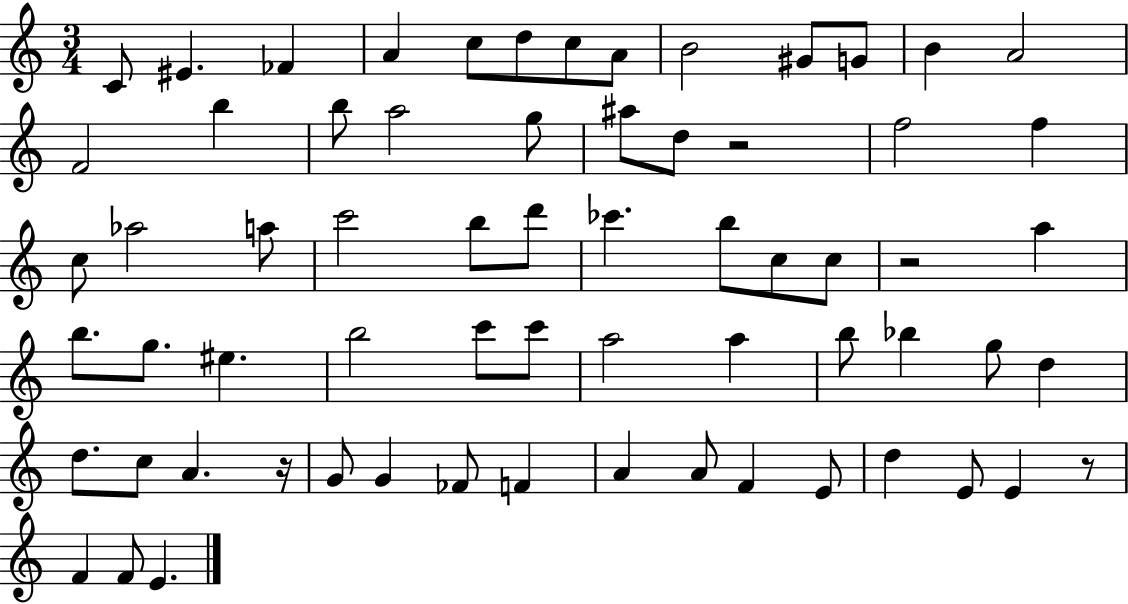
{
  \clef treble
  \numericTimeSignature
  \time 3/4
  \key c \major
  c'8 eis'4. fes'4 | a'4 c''8 d''8 c''8 a'8 | b'2 gis'8 g'8 | b'4 a'2 | \break f'2 b''4 | b''8 a''2 g''8 | ais''8 d''8 r2 | f''2 f''4 | \break c''8 aes''2 a''8 | c'''2 b''8 d'''8 | ces'''4. b''8 c''8 c''8 | r2 a''4 | \break b''8. g''8. eis''4. | b''2 c'''8 c'''8 | a''2 a''4 | b''8 bes''4 g''8 d''4 | \break d''8. c''8 a'4. r16 | g'8 g'4 fes'8 f'4 | a'4 a'8 f'4 e'8 | d''4 e'8 e'4 r8 | \break f'4 f'8 e'4. | \bar "|."
}